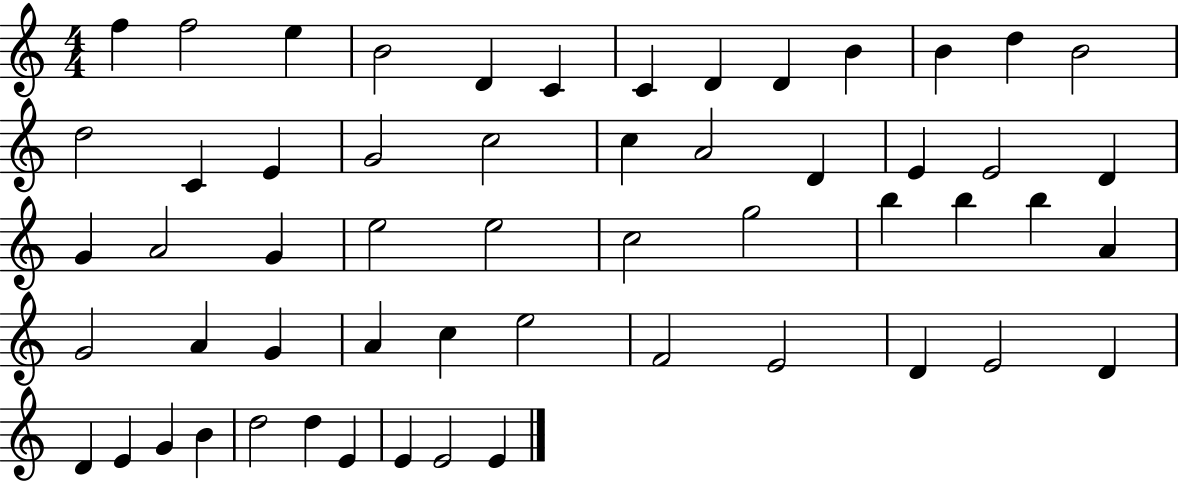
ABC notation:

X:1
T:
M:4/4
L:1/8
K:C
f2 f4 e2 | B4 D2 C2 | C2 D2 D2 B2 | B2 d2 B4 |
d4 C2 E2 | G4 c4 | c2 A4 D2 | E2 E4 D2 |
G2 A4 G2 | e4 e4 | c4 g4 | b2 b2 b2 A2 |
G4 A2 G2 | A2 c2 e4 | F4 E4 | D2 E4 D2 |
D2 E2 G2 B2 | d4 d2 E2 | E2 E4 E2 |]